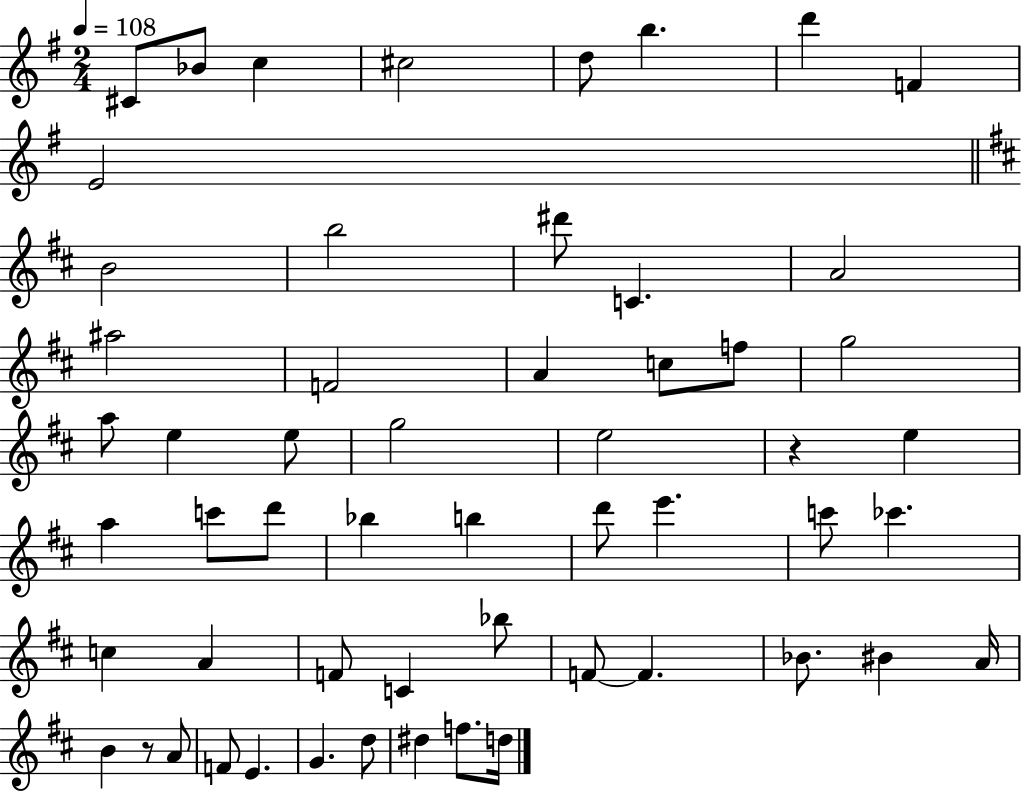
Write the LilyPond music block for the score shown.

{
  \clef treble
  \numericTimeSignature
  \time 2/4
  \key g \major
  \tempo 4 = 108
  cis'8 bes'8 c''4 | cis''2 | d''8 b''4. | d'''4 f'4 | \break e'2 | \bar "||" \break \key d \major b'2 | b''2 | dis'''8 c'4. | a'2 | \break ais''2 | f'2 | a'4 c''8 f''8 | g''2 | \break a''8 e''4 e''8 | g''2 | e''2 | r4 e''4 | \break a''4 c'''8 d'''8 | bes''4 b''4 | d'''8 e'''4. | c'''8 ces'''4. | \break c''4 a'4 | f'8 c'4 bes''8 | f'8~ f'4. | bes'8. bis'4 a'16 | \break b'4 r8 a'8 | f'8 e'4. | g'4. d''8 | dis''4 f''8. d''16 | \break \bar "|."
}